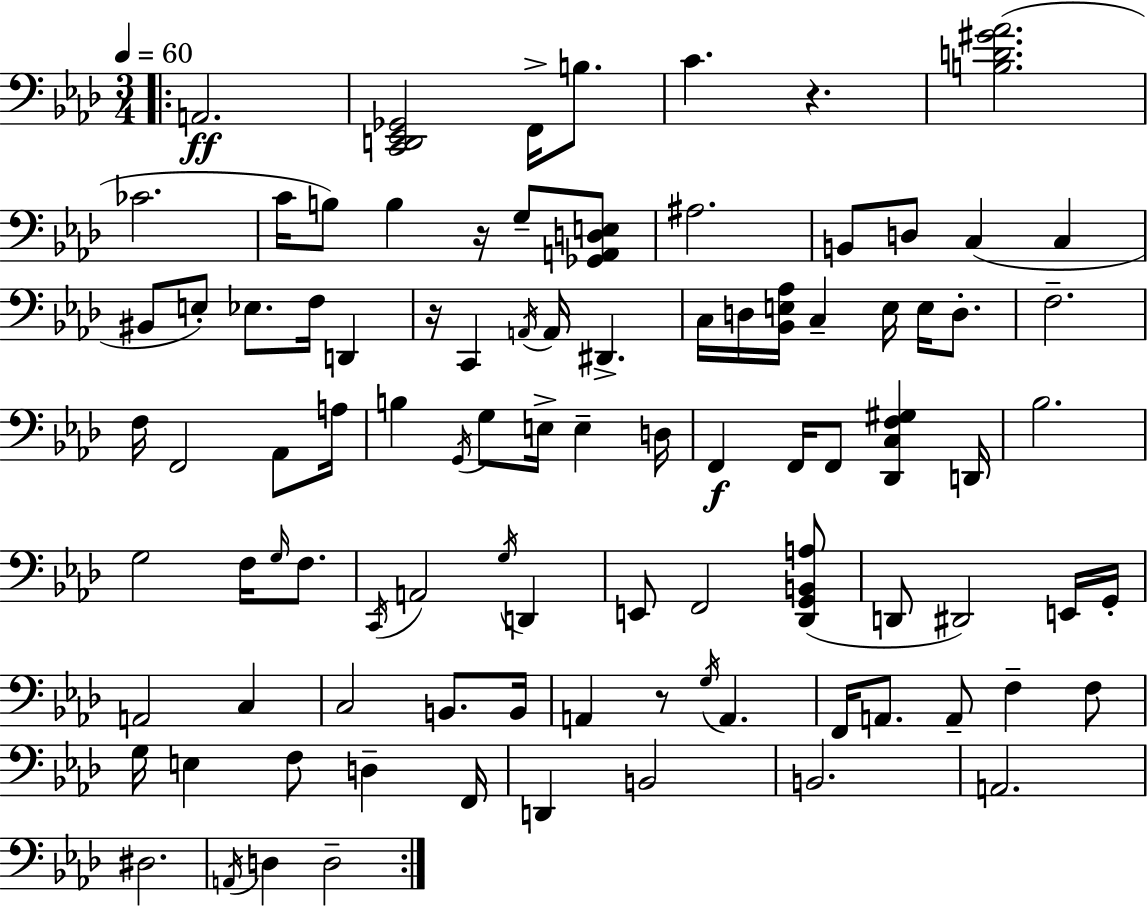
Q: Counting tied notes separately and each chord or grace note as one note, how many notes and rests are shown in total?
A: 95